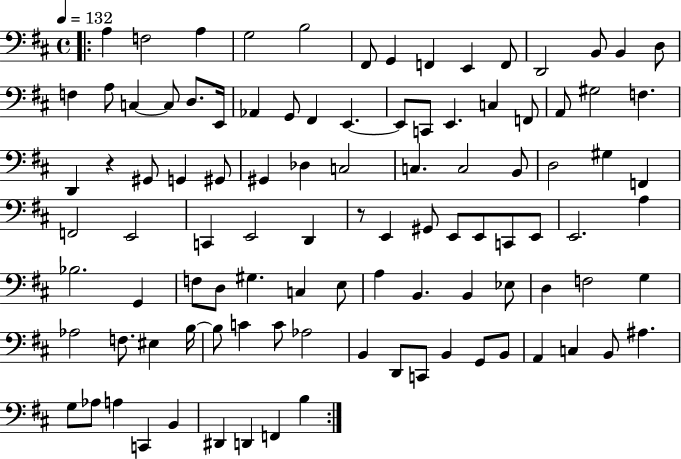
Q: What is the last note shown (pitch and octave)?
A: B3